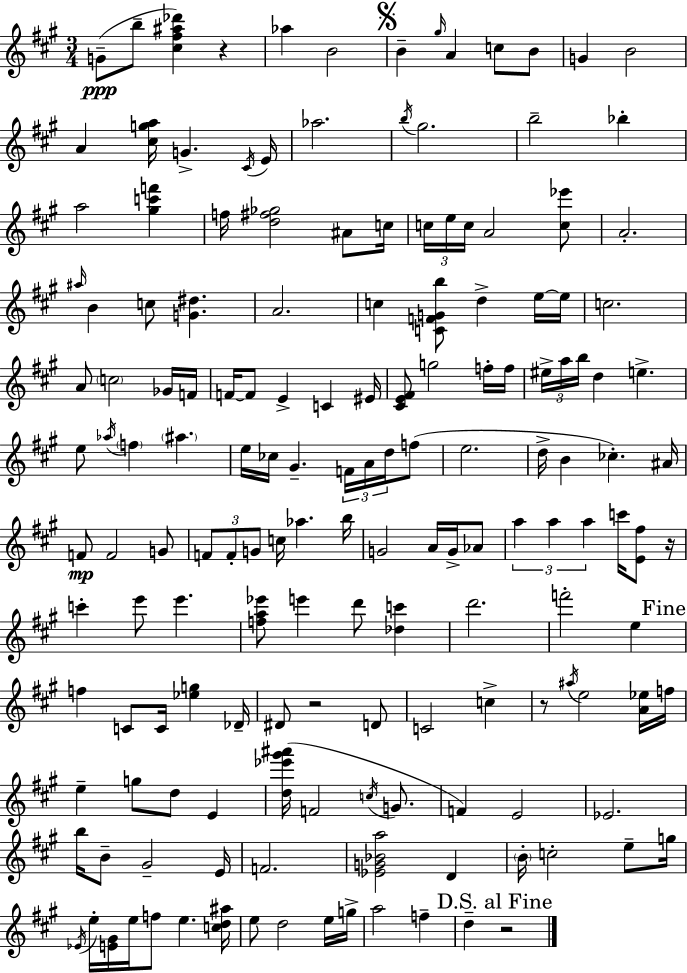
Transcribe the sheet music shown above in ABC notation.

X:1
T:
M:3/4
L:1/8
K:A
(!ppp!!tenuto!=G !tenuto!b [cf^a_d']2) z2 | _a2 B4 !segno!| !tenuto!B2 {g/2} A2 =c B | =G2 B4 |
A2 [c=ga]/2 !accent!=G3 {/C/2} E/2 | _a6 | {/b/2} g6 | !tenuto!b4 ._b2 |
a4 [g=c'=f']2 | =f/2 [d^f_g]4 ^A =c/2 | (3=c/2 e/2 =c/2 A4 [=c_e'] | .A6 |
{^a/2} B2 =c [=G^d]3 | A6 | =c2 [=C=F=Gb] !accent!d2 e/2- e/2 | =c6 |
A =c4 _G/2 =F/2 | =F/2- =F !accent!E2 =C2 ^E/2 | [CEF] =g4 .=f/2 =f/2 | (3!accent!^e/2 a/2 b/2 d2 !accent!=e3 |
e {/_a/2} =f2 ^a3 | e/2 _c/2 !tenuto!G3 (3=F/2 A/2 d/2 (=f | e6 | !accent!d/2 B2 ._c3) ^A/2 |
!mp!=F =F4 =G | (3=F .=F =G =c/2 _a3 b/2 | =G4 A/2 !accent!=G/2 _A | (3a2 a2 a2 =c'/2 [Ef] z/2 |
.=c'2 e' e'3 | [=fa_e'] =e'2 d' [_d=c']2 | d'6 | .=f'4 e2 "^Fine"|
=f2 =C =C/2 [_e=g]2 !tenuto!_D/2 | ^D z4 =D | =C4 !accent!=c2 | z {/^a/2} e4 [=A_e]/2 =f/2 |
!tenuto!e2 =g d E2 | ([d_e'g'^a']/2 =F4 {/=c/2} =G3/2 | =F2) E4 | _E6 |
b/2 !tenuto!B !tenuto!G4 E/2 | =F6 | [_E=G_Ba]4 D2 | .B/2 .=c4 !tenuto!e =g/2 |
{/_E/2} .=e/2 [=EG]/2 =e/2 =f =e3 [=cd^a]/2 | e d4 e/2 !accent!=g/2 | a4 !tenuto!=f2 | !tenuto!d2 z4 "^D.S. al Fine"|]